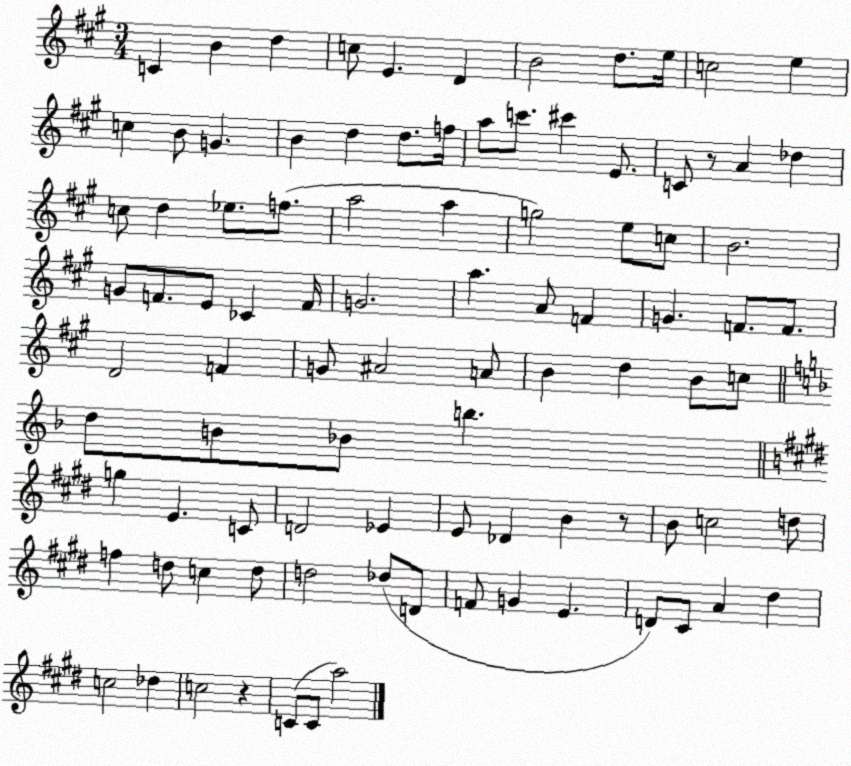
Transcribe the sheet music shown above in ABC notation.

X:1
T:
M:3/4
L:1/8
K:A
=C2 B2 d2 | =c E3 D2 | B4 d3/2 e/2 | =c4 e2 |
=c2 B =G3 | B2 d2 d3/2 =f/2 | a =c'3/2 ^c'2 E3/2 | =C z A2 _d2 |
=c d2 _e3/2 (=f3/2 | a4 a2 | =g4) e =c | B6 |
=G =F3/2 E _C2 =F/2 | =G6 | a3 A =F2 | =G3 =F3/2 =F3/2 |
D4 =F2 | =G ^A4 =A | B2 d2 B =c ||
K:F
d =B _B =b3 ||
K:E
=g2 E3 =C | =D4 _E2 | E _D2 B2 z | B =c4 =d |
=f2 =d =c2 =d | =d4 (_d =D | =F =G2 E3 | =D) C A2 ^d2 |
=c4 _d2 | =c4 z2 | (=C =C a4) |]